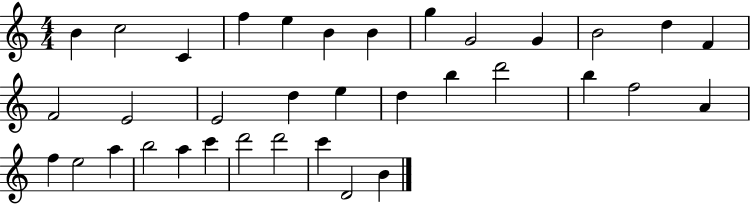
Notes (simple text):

B4/q C5/h C4/q F5/q E5/q B4/q B4/q G5/q G4/h G4/q B4/h D5/q F4/q F4/h E4/h E4/h D5/q E5/q D5/q B5/q D6/h B5/q F5/h A4/q F5/q E5/h A5/q B5/h A5/q C6/q D6/h D6/h C6/q D4/h B4/q